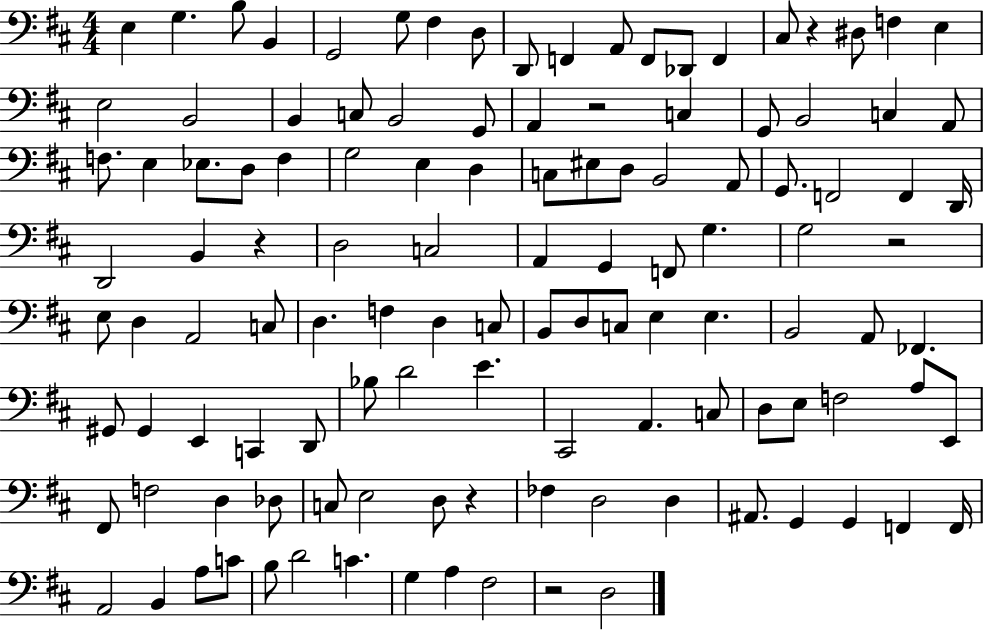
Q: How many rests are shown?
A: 6